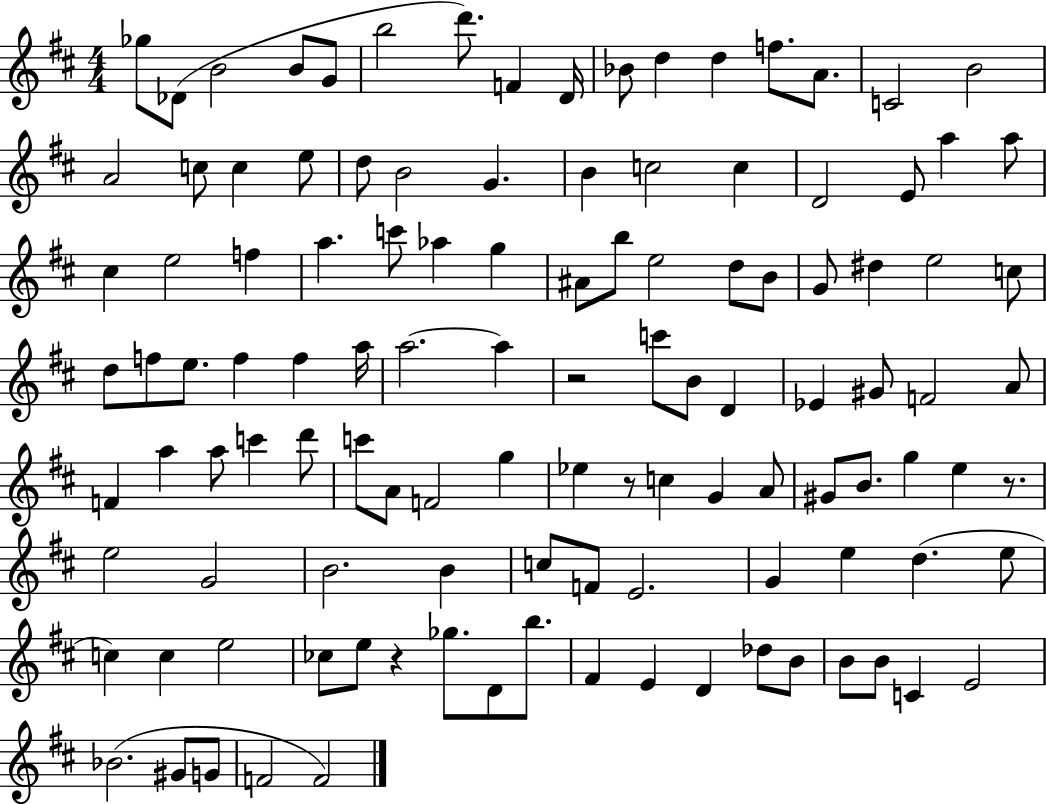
Gb5/e Db4/e B4/h B4/e G4/e B5/h D6/e. F4/q D4/s Bb4/e D5/q D5/q F5/e. A4/e. C4/h B4/h A4/h C5/e C5/q E5/e D5/e B4/h G4/q. B4/q C5/h C5/q D4/h E4/e A5/q A5/e C#5/q E5/h F5/q A5/q. C6/e Ab5/q G5/q A#4/e B5/e E5/h D5/e B4/e G4/e D#5/q E5/h C5/e D5/e F5/e E5/e. F5/q F5/q A5/s A5/h. A5/q R/h C6/e B4/e D4/q Eb4/q G#4/e F4/h A4/e F4/q A5/q A5/e C6/q D6/e C6/e A4/e F4/h G5/q Eb5/q R/e C5/q G4/q A4/e G#4/e B4/e. G5/q E5/q R/e. E5/h G4/h B4/h. B4/q C5/e F4/e E4/h. G4/q E5/q D5/q. E5/e C5/q C5/q E5/h Cb5/e E5/e R/q Gb5/e. D4/e B5/e. F#4/q E4/q D4/q Db5/e B4/e B4/e B4/e C4/q E4/h Bb4/h. G#4/e G4/e F4/h F4/h